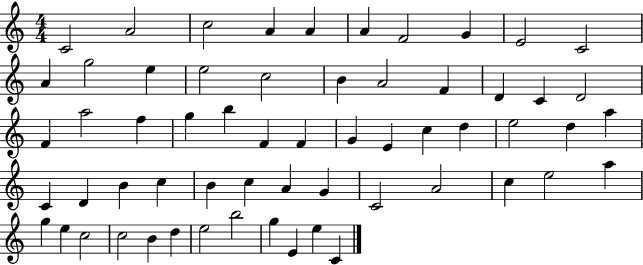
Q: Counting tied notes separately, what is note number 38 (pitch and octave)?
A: B4